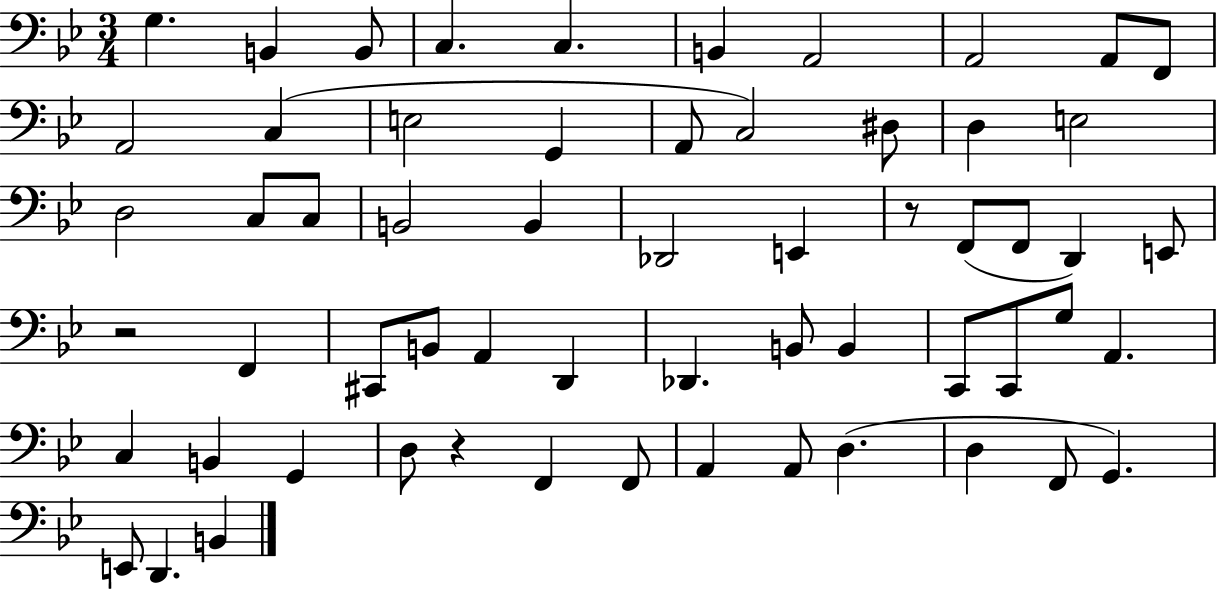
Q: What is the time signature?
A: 3/4